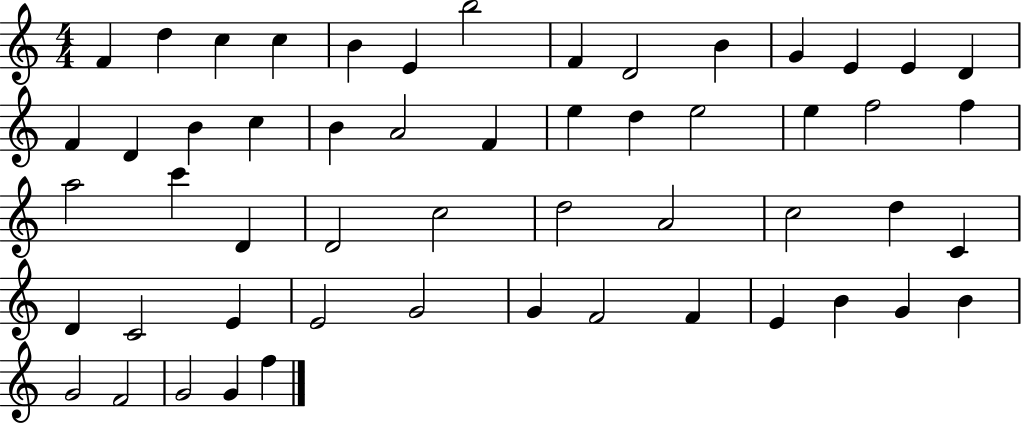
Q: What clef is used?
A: treble